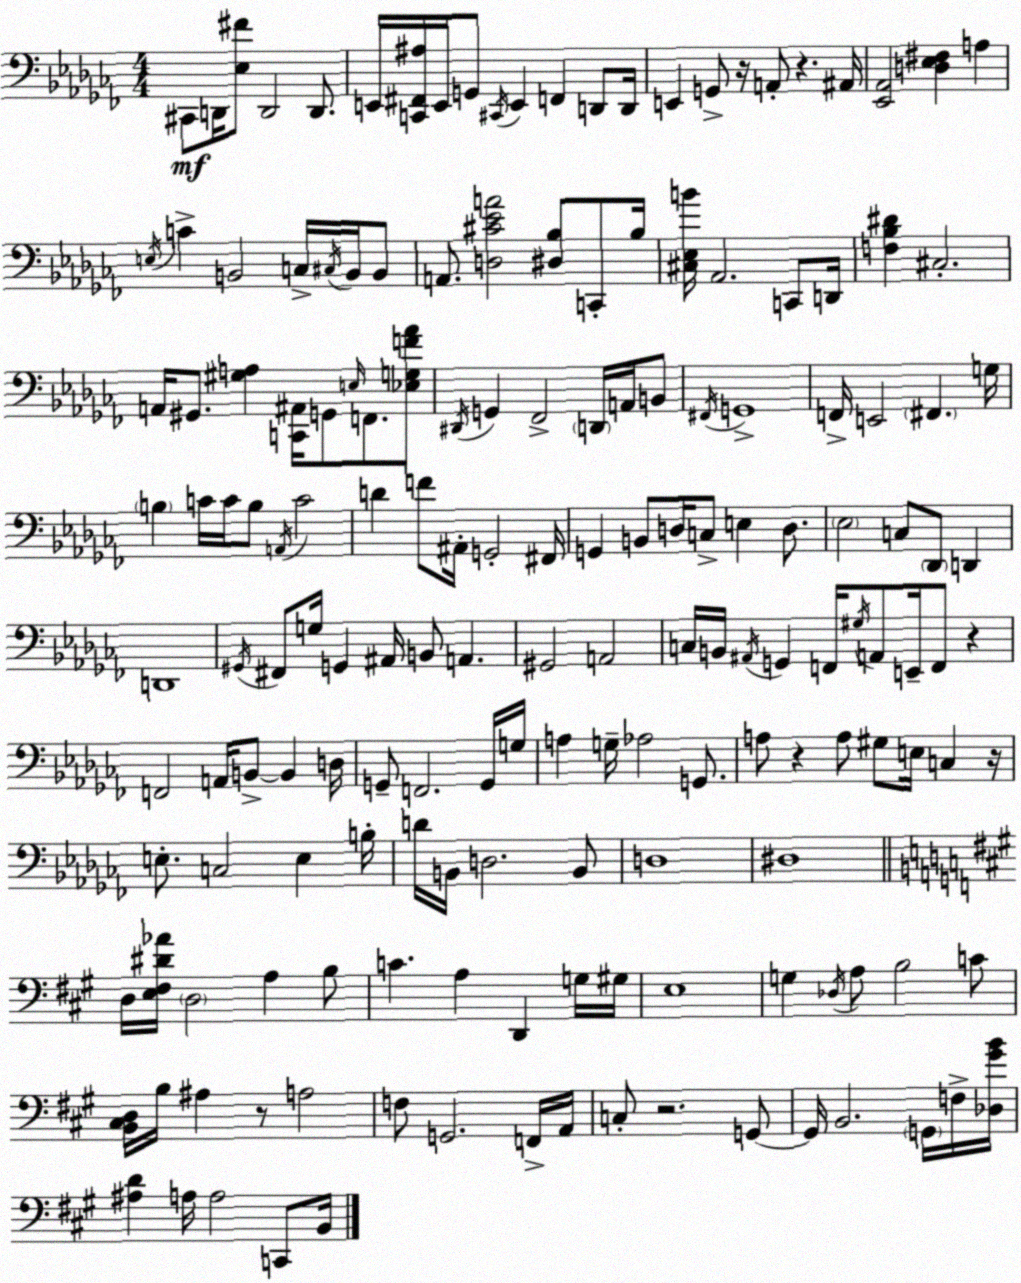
X:1
T:
M:4/4
L:1/8
K:Abm clef=bass
!mf!^C,, =D,,/2 [E,^F] =D,,4 =D,,3/2 | =E,,/2 [=C,,^F,,^A,]/2 =E,,/2 =G,, {/^C,,/2} =E,,2 =F,,2 =D,, =D,,/2 | =E,,2 !accent!=G,, z/2 .=A,, z3 ^A,,/2 | [E,,A,,]4 [=D,E,^F,]2 =A,2 |
{/=E,/2} !accent!=C2 =B,,4 !accent!=C,/2 {/^C,/2} =B,,/2 =B,, | =A,,3/2 [=D,^CE=A]4 [^D,B,] .=C,, B,/2 | [^C,E,=B]/2 A,,6 =C,, =D,,/2 | [=F,B,^D]2 .^C,6 |
=A,,/2 ^G,,3/2 [^G,=A,]2 [=C,,^A,,]/2 =G,, {=E,/2} =F,,3/2 [_E,=G,=F_A] | {/^D,,/2} =G,,2 !accent!F,,4 =D,,/2 =A,,/2 =B,, | {/^F,,/2} !accent!=G,,8 | !accent!=F,,/2 =E,,4 ^F,,3 =G,/2 |
=B,2 =C/2 =C/2 =B, {/=A,,/2} =C4 | =D2 =F .^A,,/2 .=G,,4 ^F,,/2 | =G,,2 =B,, =D,/2 !accent!=C, =E,2 =D,3/2 | E,4 =C, D,, =D,,2 |
=D,,8 | {/^G,,/2} ^F,, =G,/2 =G,,2 ^A,,/2 =B,, =A,,3 | ^G,,4 =A,,4 | =C,/2 =B,,/2 {/^A,,/2} =G,,2 =F,,/2 {/^G,/2} =A,, !tenuto!=E,,/2 =F,, z2 |
=F,,4 =A,,/2 !accent!=B,,- =B,,2 =D,/2 | !tenuto!=G,, =F,,6 =G,,/2 =G,/2 | =A,2 !tenuto!=G,/2 _A,4 =G,,3/2 | =A, z2 =A, ^G, =E,/2 =C,2 z/2 |
.=E,3/2 =C,4 =E,2 .=B,/2 | =D/2 =B,,/2 =D,6 =B,, | =D,8 | ^D,8 ||
K:A clef=bass
D,/2 [E,F,^D_A]/2 =D,4 =A,2 B, | =C3 A,2 D,,2 =G,/2 ^G,/2 | E,8 | =G,2 {/_D,/2} A, B,4 =C |
[B,,C,D,]/2 B,/2 ^A,2 z =A,4 | =F, =G,,6 !accent!=F,,/2 A,,/2 | .=C, z6 =G,,- | =G,,/2 B,,6 =G,,/2 !accent!=F,/2 [_D,^GB]/2 |
[^A,D]2 =A,/2 =A,4 =C,, B,,/2 |]